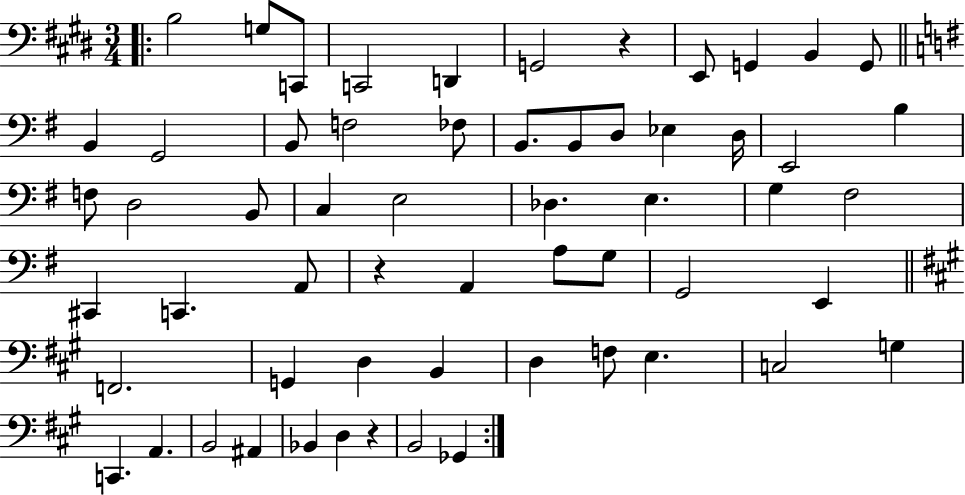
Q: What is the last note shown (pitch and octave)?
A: Gb2